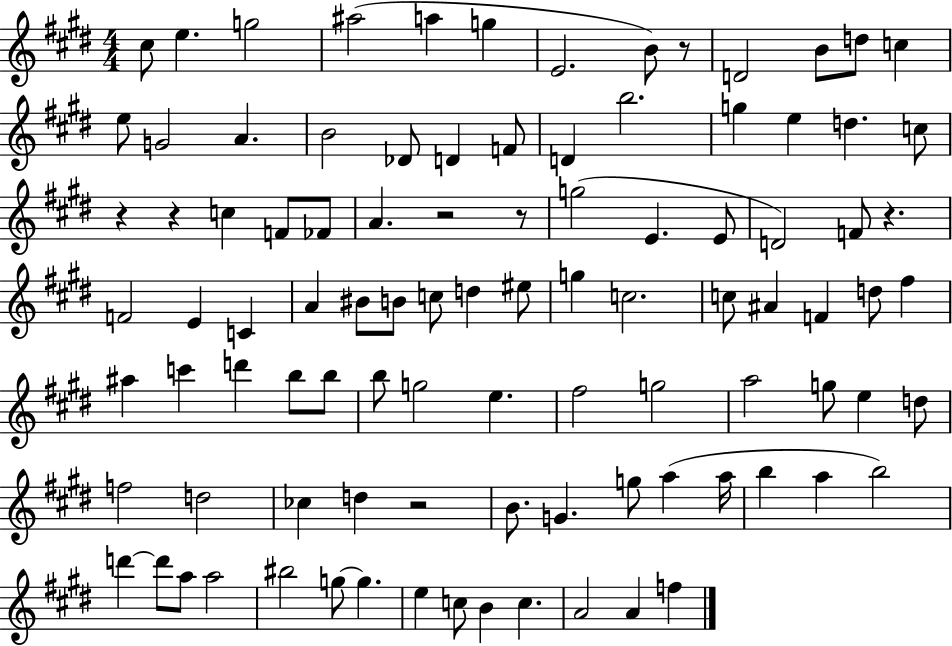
C#5/e E5/q. G5/h A#5/h A5/q G5/q E4/h. B4/e R/e D4/h B4/e D5/e C5/q E5/e G4/h A4/q. B4/h Db4/e D4/q F4/e D4/q B5/h. G5/q E5/q D5/q. C5/e R/q R/q C5/q F4/e Fb4/e A4/q. R/h R/e G5/h E4/q. E4/e D4/h F4/e R/q. F4/h E4/q C4/q A4/q B#4/e B4/e C5/e D5/q E#5/e G5/q C5/h. C5/e A#4/q F4/q D5/e F#5/q A#5/q C6/q D6/q B5/e B5/e B5/e G5/h E5/q. F#5/h G5/h A5/h G5/e E5/q D5/e F5/h D5/h Cb5/q D5/q R/h B4/e. G4/q. G5/e A5/q A5/s B5/q A5/q B5/h D6/q D6/e A5/e A5/h B#5/h G5/e G5/q. E5/q C5/e B4/q C5/q. A4/h A4/q F5/q